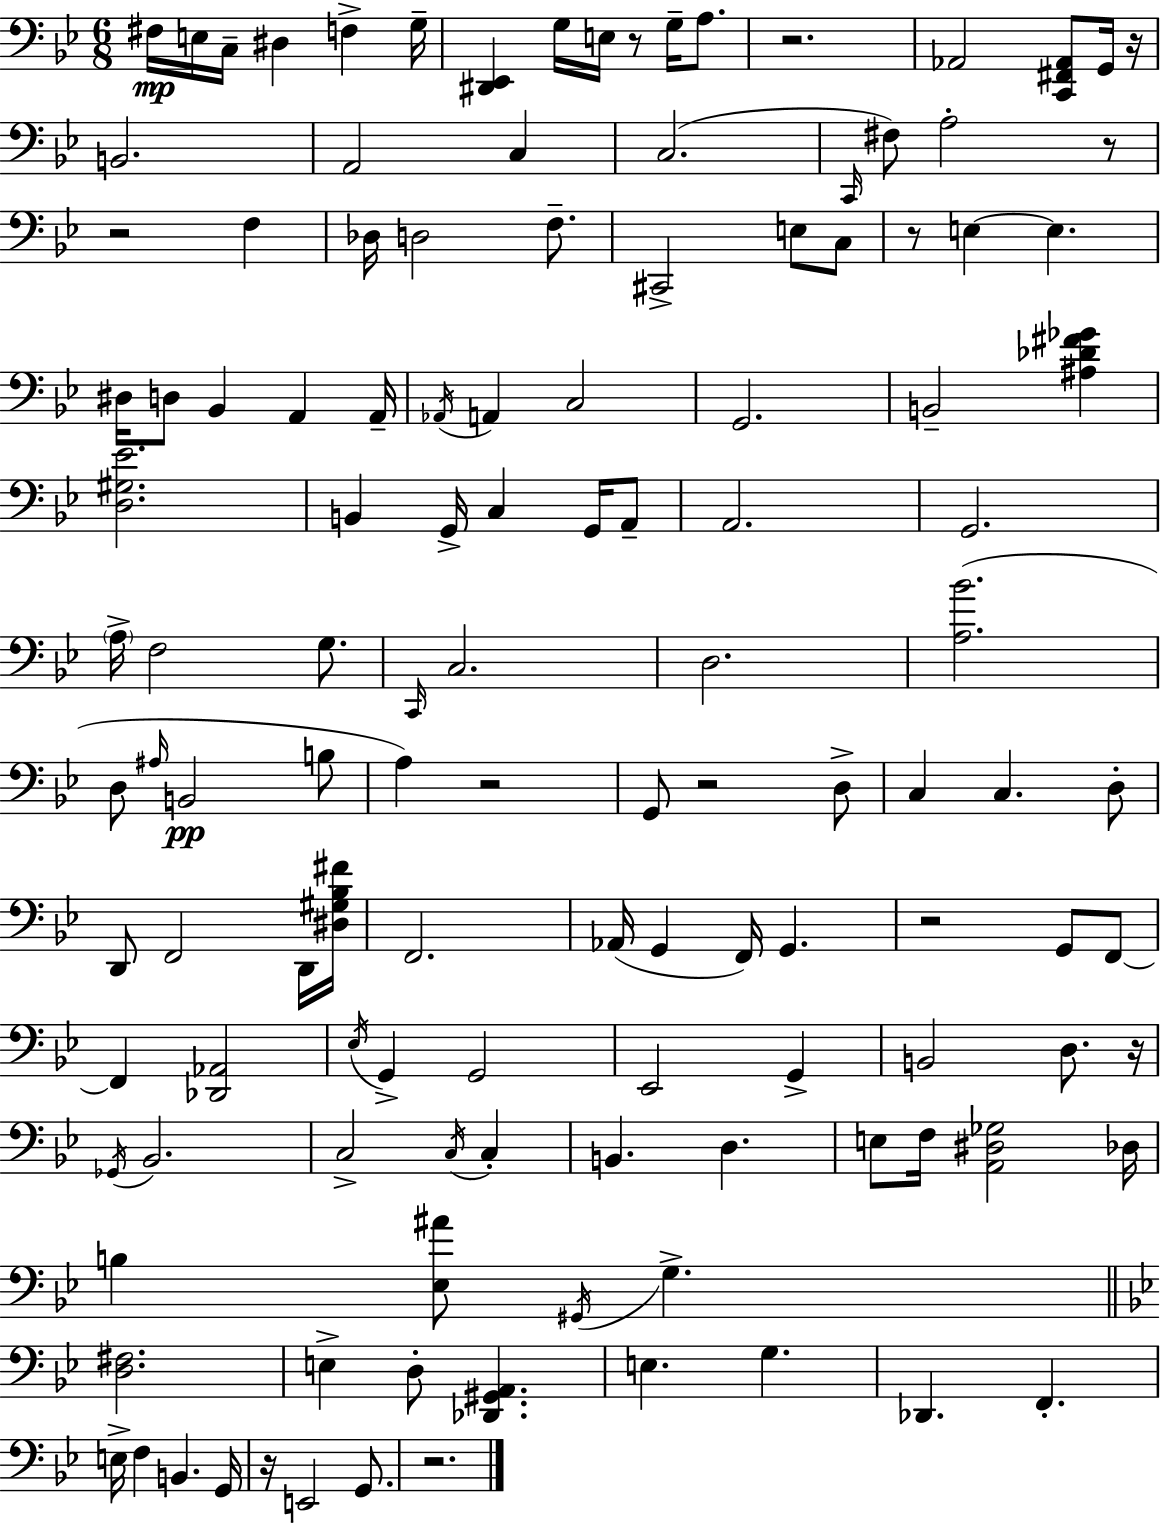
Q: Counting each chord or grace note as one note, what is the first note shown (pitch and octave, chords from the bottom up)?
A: F#3